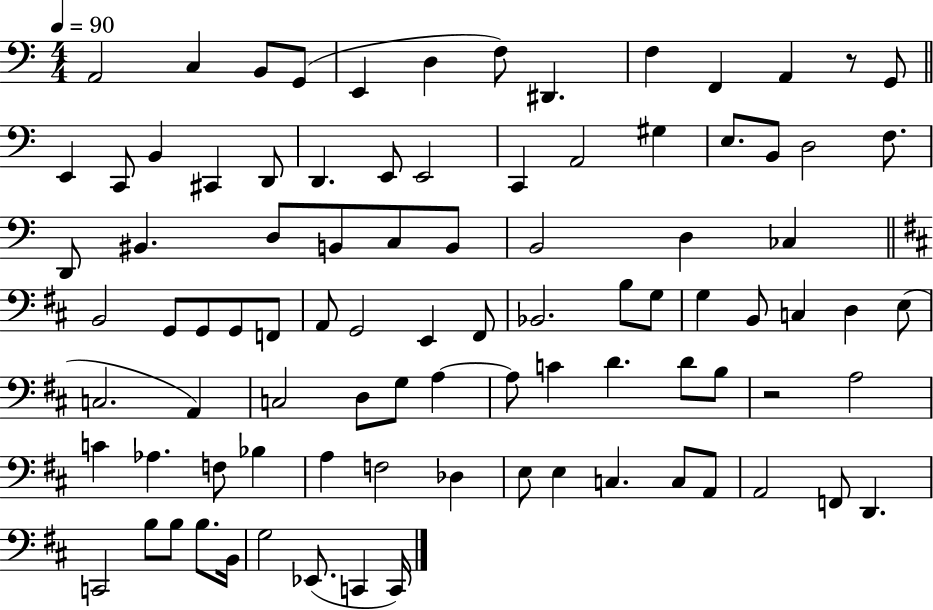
A2/h C3/q B2/e G2/e E2/q D3/q F3/e D#2/q. F3/q F2/q A2/q R/e G2/e E2/q C2/e B2/q C#2/q D2/e D2/q. E2/e E2/h C2/q A2/h G#3/q E3/e. B2/e D3/h F3/e. D2/e B#2/q. D3/e B2/e C3/e B2/e B2/h D3/q Cb3/q B2/h G2/e G2/e G2/e F2/e A2/e G2/h E2/q F#2/e Bb2/h. B3/e G3/e G3/q B2/e C3/q D3/q E3/e C3/h. A2/q C3/h D3/e G3/e A3/q A3/e C4/q D4/q. D4/e B3/e R/h A3/h C4/q Ab3/q. F3/e Bb3/q A3/q F3/h Db3/q E3/e E3/q C3/q. C3/e A2/e A2/h F2/e D2/q. C2/h B3/e B3/e B3/e. B2/s G3/h Eb2/e. C2/q C2/s